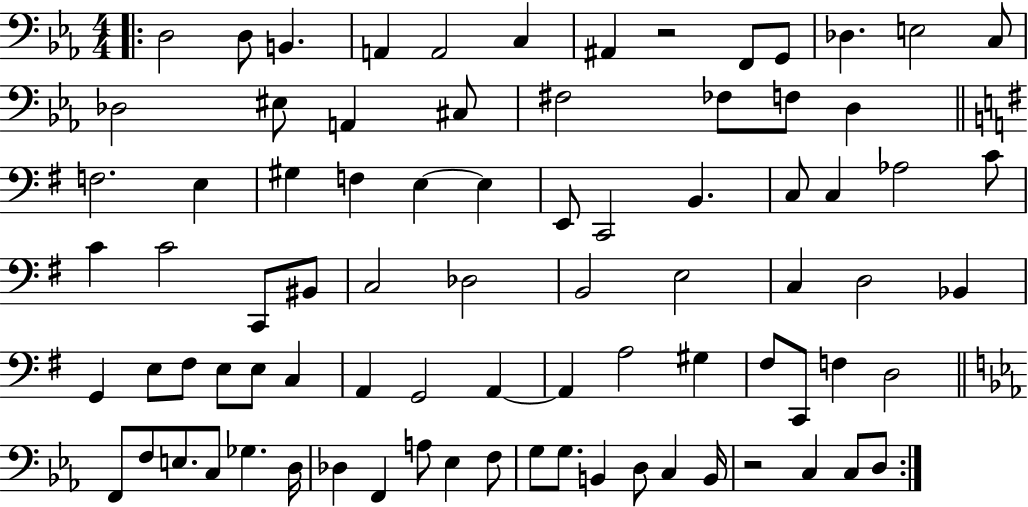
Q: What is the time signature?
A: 4/4